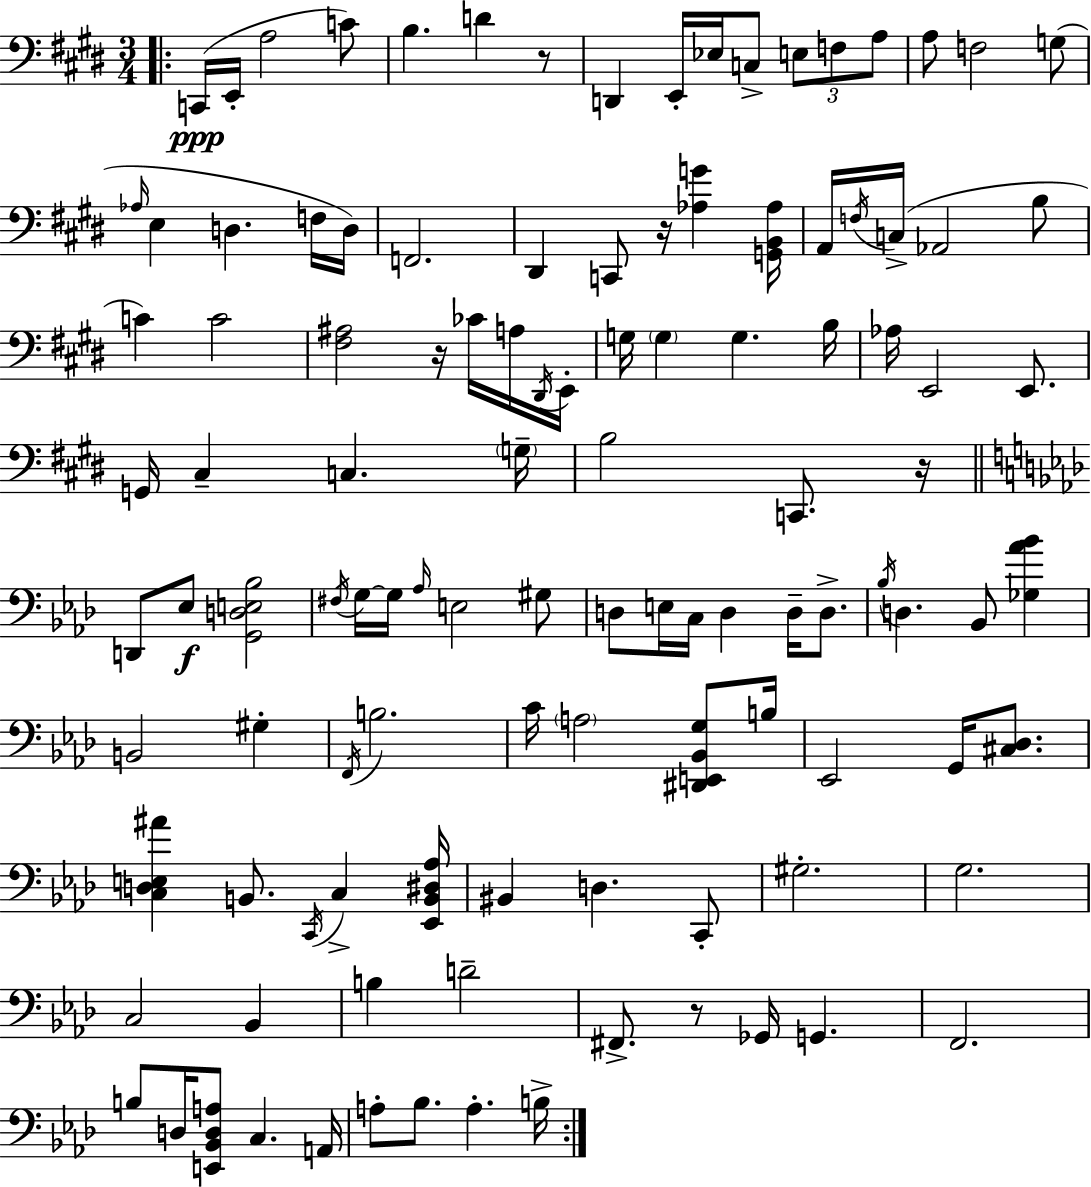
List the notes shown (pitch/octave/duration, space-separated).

C2/s E2/s A3/h C4/e B3/q. D4/q R/e D2/q E2/s Eb3/s C3/e 3(E3/e F3/e A3/e) A3/e F3/h G3/e {Ab3/s} E3/q D3/q. F3/s D3/s F2/h. D#2/q C2/e R/s [Ab3,G4]/q [G2,B2,Ab3]/s A2/s {F3/s} C3/s Ab2/h B3/e C4/q C4/h [F#3,A#3]/h R/s Cb4/s A3/s {D#2/s} E2/s G3/s G3/q G3/q. B3/s Ab3/s E2/h E2/e. G2/s C#3/q C3/q. G3/s B3/h C2/e. R/s D2/e Eb3/e [G2,D3,E3,Bb3]/h {F#3/s} G3/s G3/s {Ab3/s} E3/h G#3/e D3/e E3/s C3/s D3/q D3/s D3/e. {Bb3/s} D3/q. Bb2/e [Gb3,Ab4,Bb4]/q B2/h G#3/q {F2/s} B3/h. C4/s A3/h [D#2,E2,Bb2,G3]/e B3/s Eb2/h G2/s [C#3,Db3]/e. [C3,D3,E3,A#4]/q B2/e. {C2/s} C3/q [Eb2,B2,D#3,Ab3]/s B#2/q D3/q. C2/e G#3/h. G3/h. C3/h Bb2/q B3/q D4/h F#2/e. R/e Gb2/s G2/q. F2/h. B3/e D3/s [E2,Bb2,D3,A3]/e C3/q. A2/s A3/e Bb3/e. A3/q. B3/s